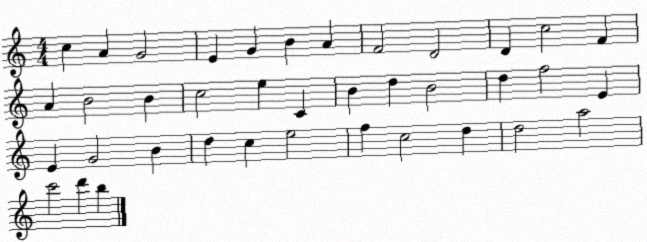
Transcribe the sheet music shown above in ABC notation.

X:1
T:
M:4/4
L:1/8
K:C
c2 A2 G4 | E2 G2 B2 A2 | F4 D4 | D2 c4 F2 |
A2 B4 B2 | c4 e2 C2 | B2 d2 B4 | d2 f4 E2 |
E2 G4 B2 | d2 c2 e4 | f2 c4 d2 | d4 a4 |
c'4 d'2 b2 |]